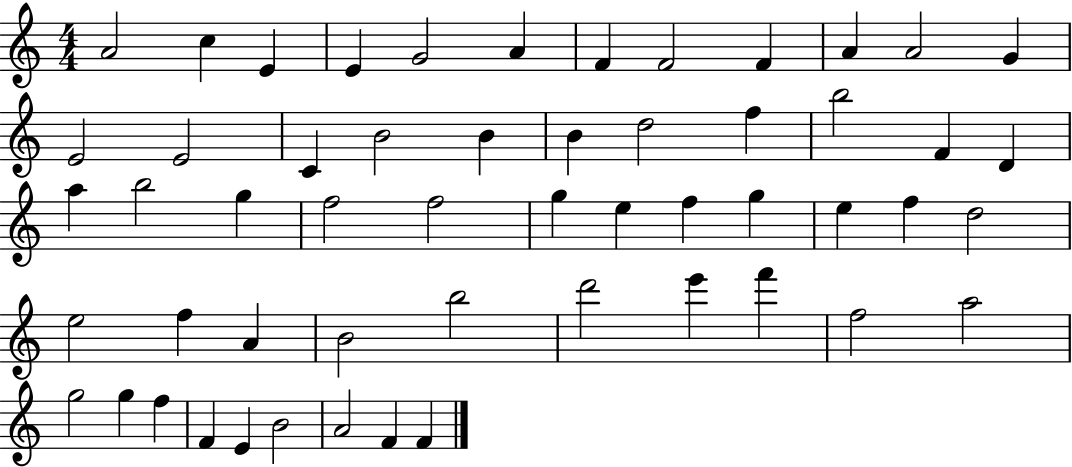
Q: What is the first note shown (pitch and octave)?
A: A4